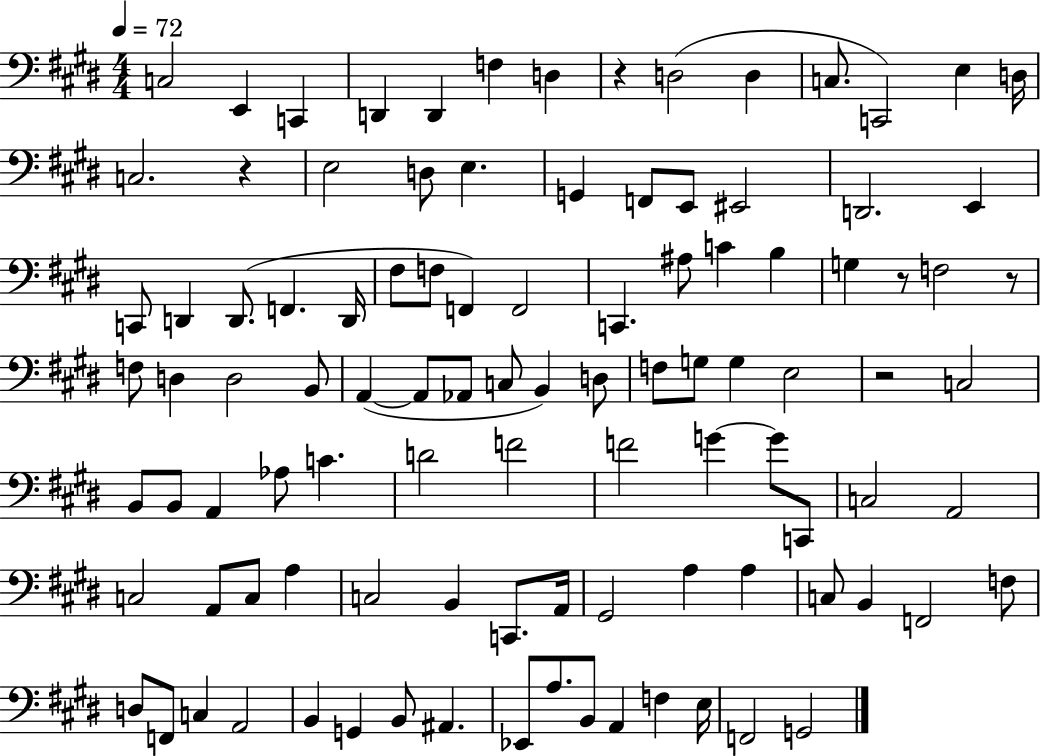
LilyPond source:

{
  \clef bass
  \numericTimeSignature
  \time 4/4
  \key e \major
  \tempo 4 = 72
  c2 e,4 c,4 | d,4 d,4 f4 d4 | r4 d2( d4 | c8. c,2) e4 d16 | \break c2. r4 | e2 d8 e4. | g,4 f,8 e,8 eis,2 | d,2. e,4 | \break c,8 d,4 d,8.( f,4. d,16 | fis8 f8 f,4) f,2 | c,4. ais8 c'4 b4 | g4 r8 f2 r8 | \break f8 d4 d2 b,8 | a,4~( a,8 aes,8 c8 b,4) d8 | f8 g8 g4 e2 | r2 c2 | \break b,8 b,8 a,4 aes8 c'4. | d'2 f'2 | f'2 g'4~ g'8 c,8 | c2 a,2 | \break c2 a,8 c8 a4 | c2 b,4 c,8. a,16 | gis,2 a4 a4 | c8 b,4 f,2 f8 | \break d8 f,8 c4 a,2 | b,4 g,4 b,8 ais,4. | ees,8 a8. b,8 a,4 f4 e16 | f,2 g,2 | \break \bar "|."
}